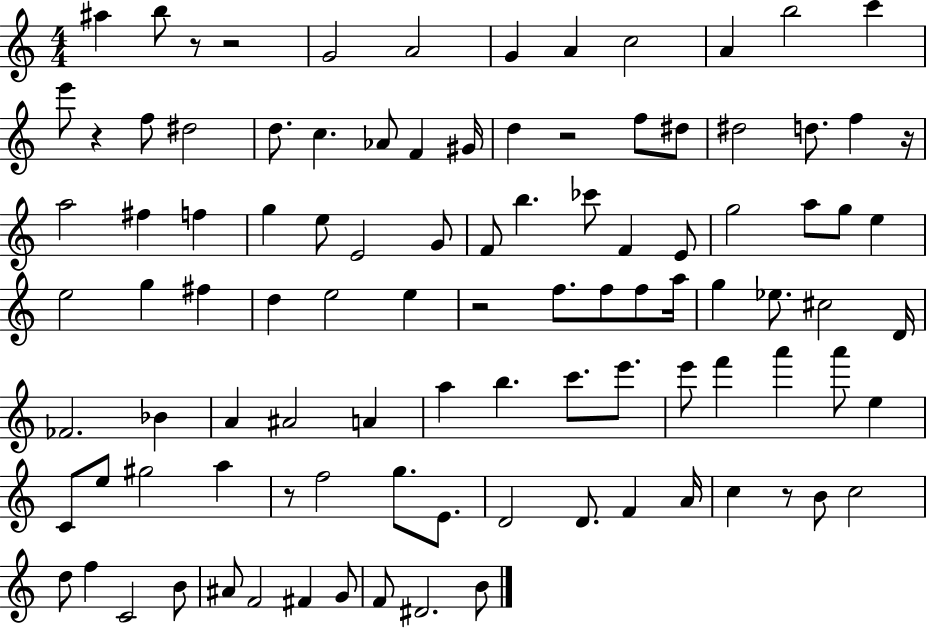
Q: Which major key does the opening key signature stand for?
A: C major